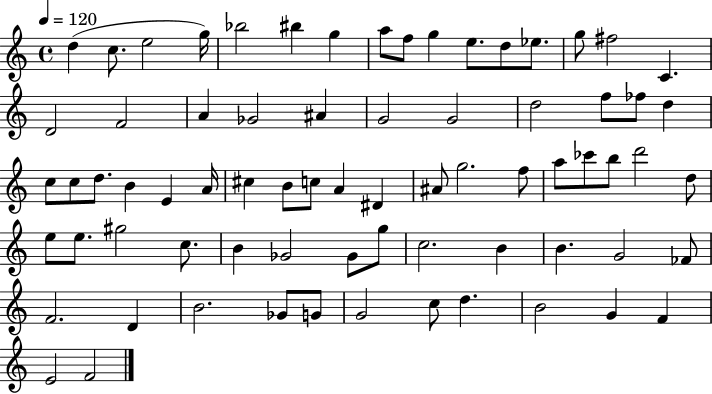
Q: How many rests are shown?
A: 0